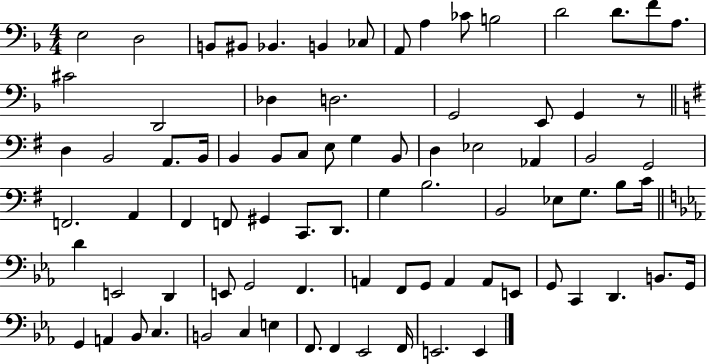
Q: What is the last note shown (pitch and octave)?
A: E2